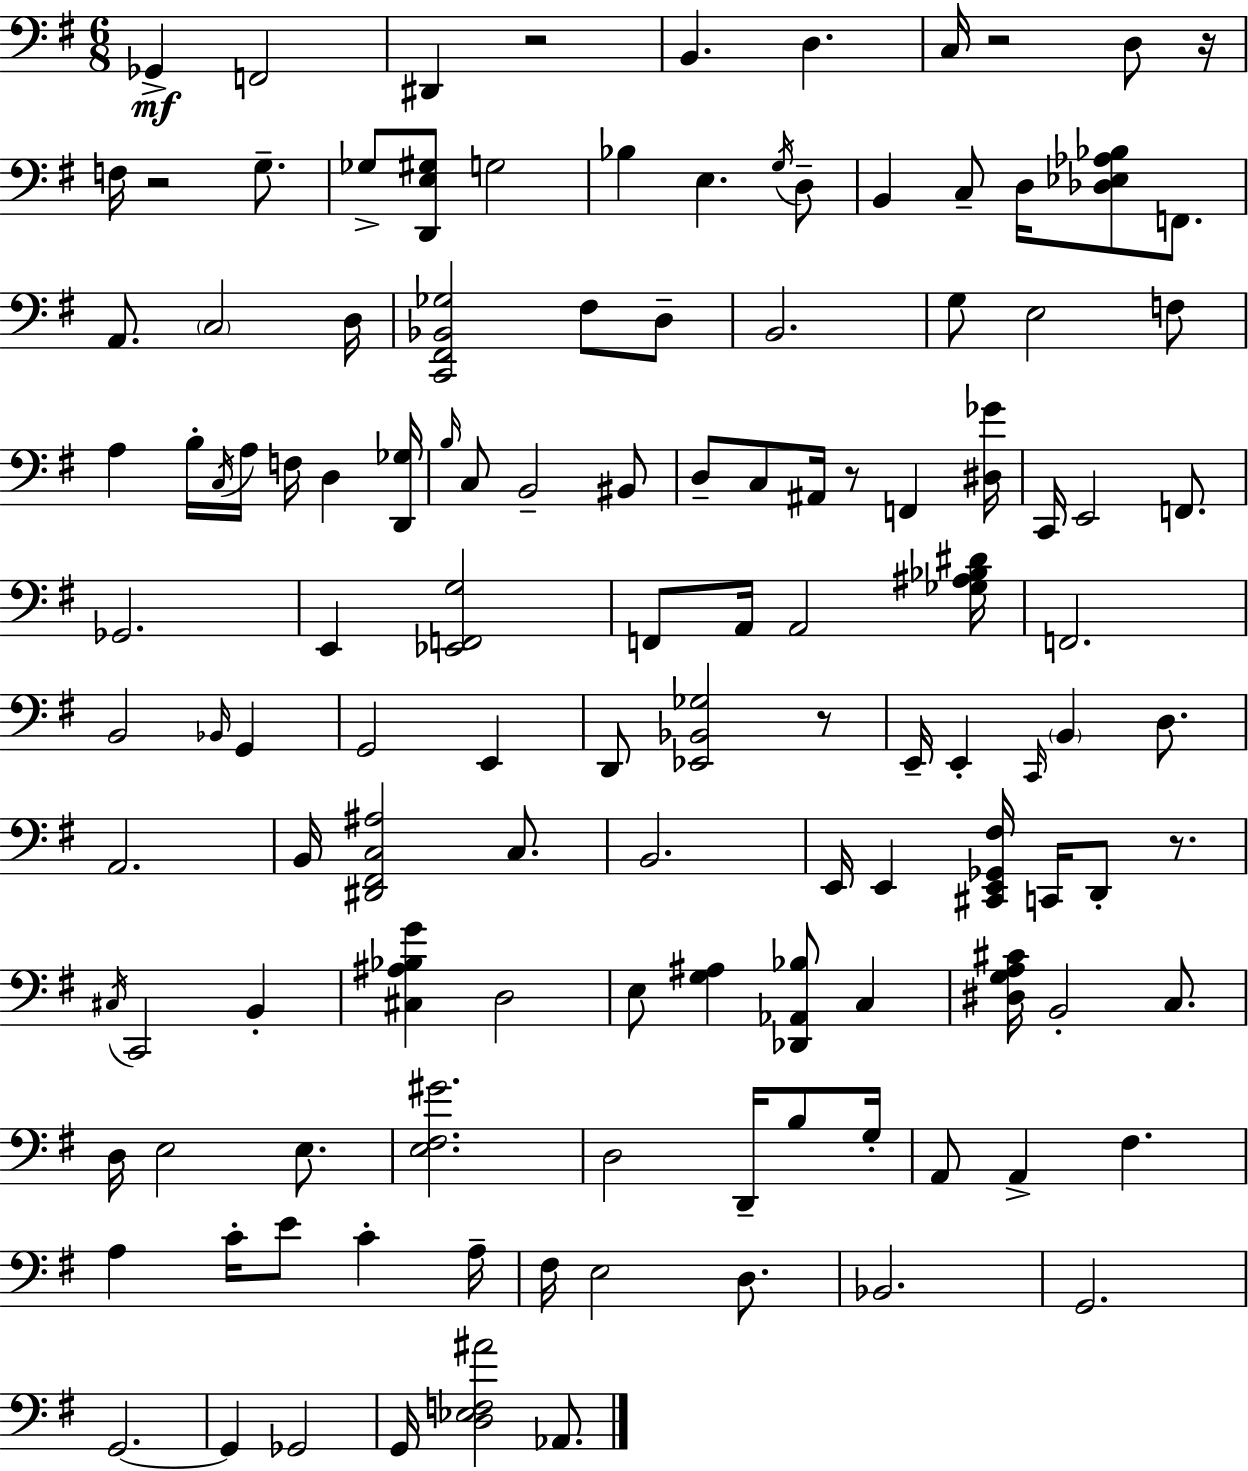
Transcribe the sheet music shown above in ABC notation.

X:1
T:
M:6/8
L:1/8
K:Em clef=bass
!mf!!accent!_G,,2 =F,,4 | ^D,,2 z4 | B,,3 D,3 | C,/2 z4 D, z/2 |
=F,/2 z4 !tenuto!G,3/2 | !accent!_G, [D,,E,^G,] =G,4 | _B,2 E,3 {/G,/2} !tenuto!D, | B,,2 !tenuto!C, D,/2 [_D,_E,_A,_B,] =F,,3/2 |
A,,3/2 C,4 D,/2 | [C,,F,,_B,,_G,]4 F, !tenuto!D, | B,,6 | G, E,4 =F, |
A,2 .B,/2 {/C,/2} A,/2 =F,/2 D,2 [D,,_G,]/2 | {B,/2} C, !tenuto!B,,4 ^B,, | !tenuto!D, C, ^A,,/2 z =F,,2 [^D,_G]/2 | C,,/2 E,,4 =F,,3/2 |
_G,,6 | E,,2 [_E,,=F,,G,]4 | =F,, A,,/2 A,,4 [_G,^A,_B,^D]/2 | =F,,6 |
B,,4 {_B,,/2} G,,2 | G,,4 E,,2 | D,, [_E,,_B,,_G,]4 z | !tenuto!E,,/2 .E,,2 {C,,/2} B,,2 D,3/2 |
A,,6 | B,,/2 [^D,,F,,C,^A,]4 C,3/2 | B,,6 | E,,/2 E,,2 [^C,,E,,_G,,F,]/2 =C,,/2 .D,, z3/2 |
{/^C,/2} =C,,4 .B,,2 | [^C,^A,_B,G]2 D,4 | E, [G,^A,]2 [_D,,_A,,_B,] C,2 | [^D,G,A,^C]/2 .B,,4 =C,3/2 |
D,/2 E,4 E,3/2 | [E,F,^G]6 | D,4 !tenuto!D,,/2 B, .G,/2 | A,, !accent!A,,2 F,3 |
A,2 .C/2 E .C2 !tenuto!A,/2 | F,/2 E,4 D,3/2 | _B,,6 | G,,6 |
G,,6- | G,,2 _G,,4 | G,,/2 [D,_E,=F,^A]4 _A,,3/2 |]